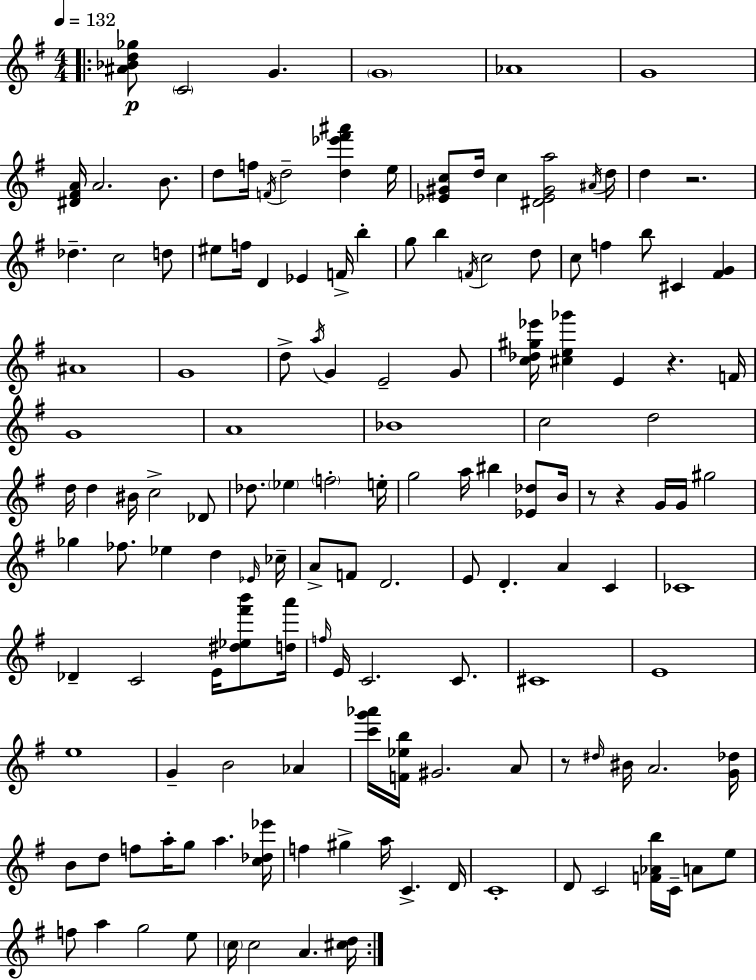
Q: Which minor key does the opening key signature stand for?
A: E minor